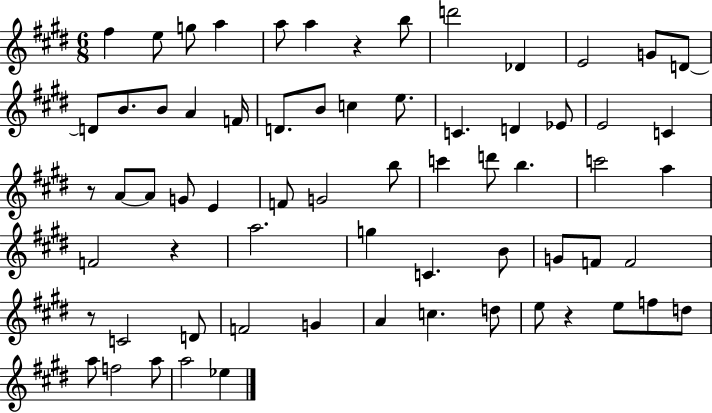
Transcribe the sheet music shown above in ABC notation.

X:1
T:
M:6/8
L:1/8
K:E
f2 e =g a2 | a a2 z2 b | =d'4 _D2 | E4 =G =D- |
=D B3/2 B A2 =F/2 | =D3/2 B =c2 e3/2 | =C3 =D2 _E | E4 =C2 |
z A- A =G E2 | =F =G4 b | =c'2 =d' b3 | =c'4 a2 |
=F4 z2 | a6 | =g2 =C3 B | =G =F =F4 |
z =C4 =D | =F4 =G2 | A2 =c3 =d | e z2 e =f =d |
a =f4 a | a4 _e2 |]